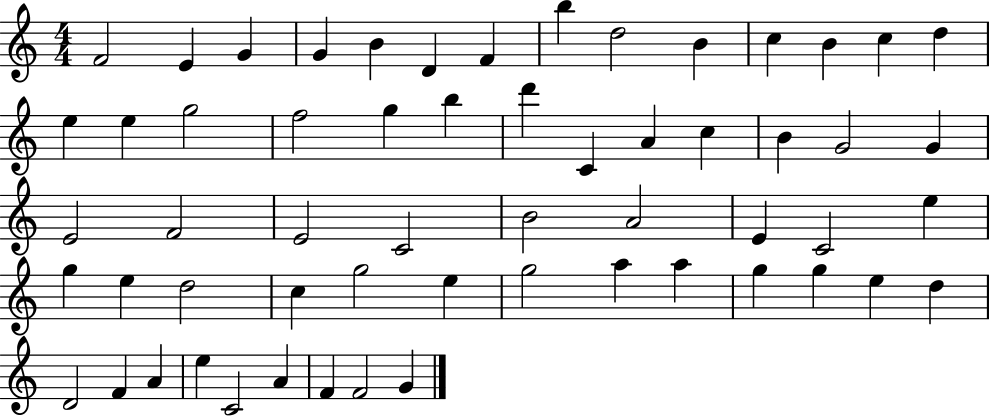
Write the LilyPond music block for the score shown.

{
  \clef treble
  \numericTimeSignature
  \time 4/4
  \key c \major
  f'2 e'4 g'4 | g'4 b'4 d'4 f'4 | b''4 d''2 b'4 | c''4 b'4 c''4 d''4 | \break e''4 e''4 g''2 | f''2 g''4 b''4 | d'''4 c'4 a'4 c''4 | b'4 g'2 g'4 | \break e'2 f'2 | e'2 c'2 | b'2 a'2 | e'4 c'2 e''4 | \break g''4 e''4 d''2 | c''4 g''2 e''4 | g''2 a''4 a''4 | g''4 g''4 e''4 d''4 | \break d'2 f'4 a'4 | e''4 c'2 a'4 | f'4 f'2 g'4 | \bar "|."
}